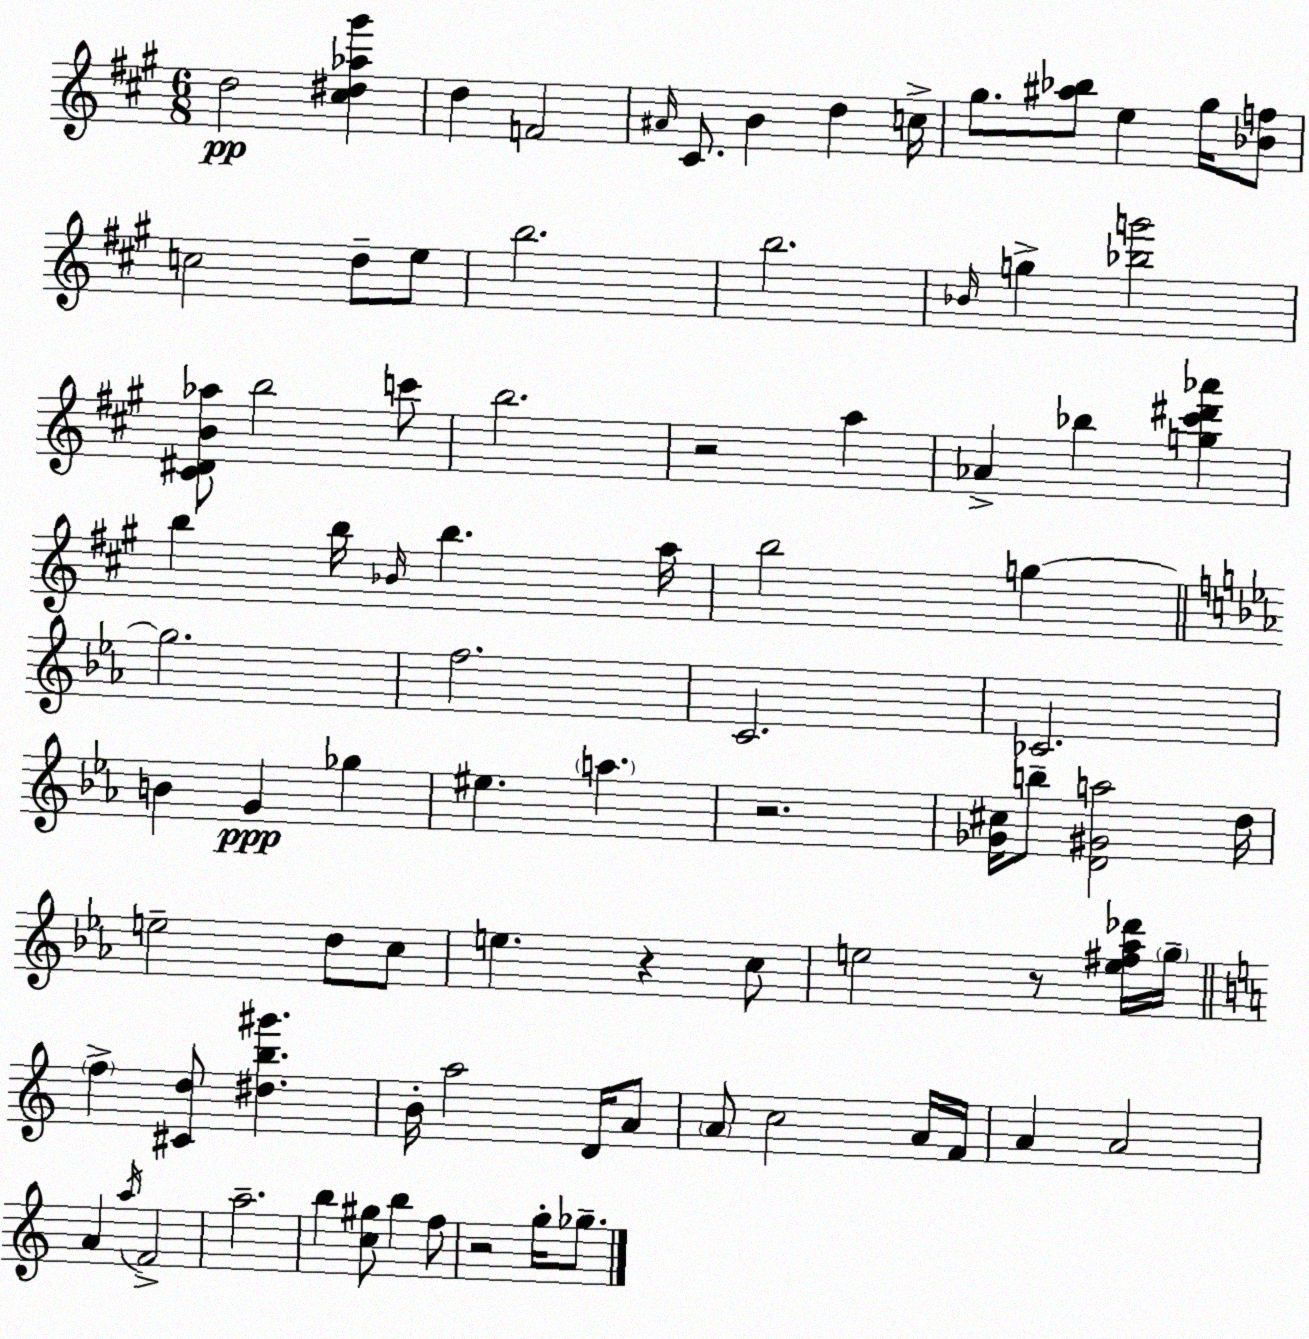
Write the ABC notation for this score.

X:1
T:
M:6/8
L:1/8
K:A
!pp!d4 [c^d_ag']2 | d2 =F4 | {^A/2} C3/2 B2 d2 !accent!=c/2 | g3/2 [^a_b] e2 g/2 [_B=f] |
=c4 !tenuto!d e | b6 | b6 | {_B/2} !accent!=g2 [_b=g']4 |
[C^DB_a] b4 =c' | b6 | z4 a2 | !accent!_A2 _b2 [=gc'^d'_a']2 |
b2 b/2 {_B/2} =b3 a/2 | b4 =g2- ||
K:Eb
g6 | f6 | C6 | _C6 |
=B2 !ppp!G2 _g2 | ^e3 =a3 | z6 | [_G^c]/2 !tenuto!=b [D^G=a]4 d/2 |
!tenuto!=e4 d c | =e3 z2 c | =e4 z [=e^fa_d']/2 !tenuto!g/2 ||
K:Am
!accent!f2 [^Cd] [^db^g']3 | .B/2 a4 D/2 A | A c4 A/2 F/2 | A2 A4 |
A2 {/a/2} !accent!F4 | !tenuto!a6 | b2 [c^g] b2 f | z4 .g/2 !tenuto!_g3/2 |]